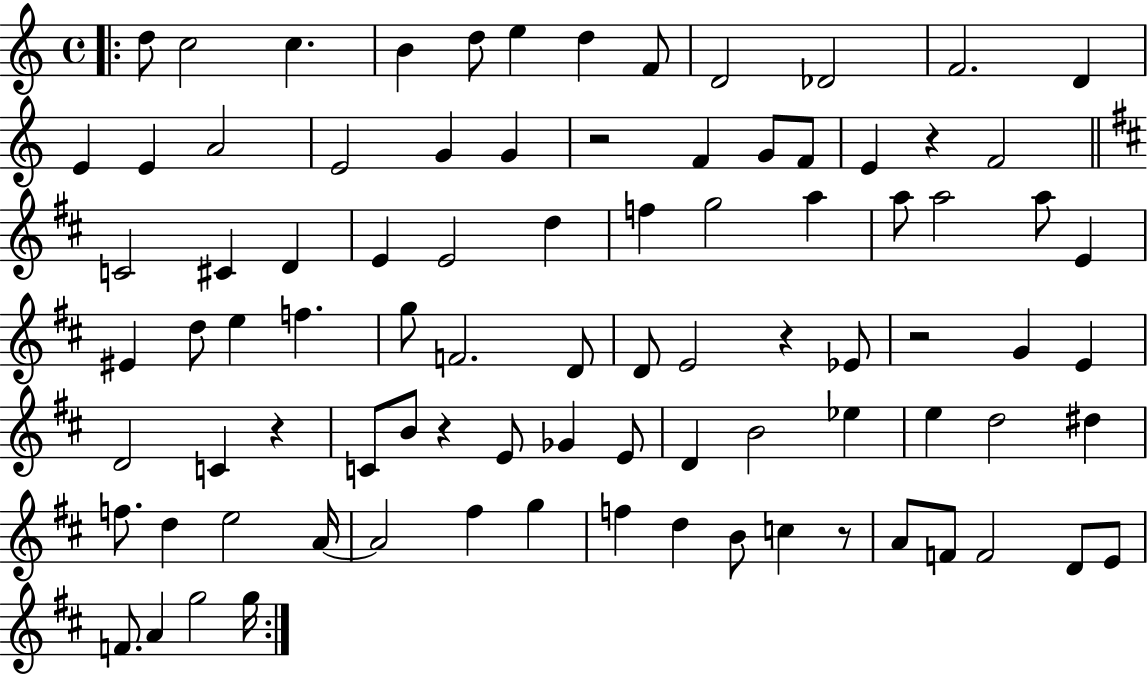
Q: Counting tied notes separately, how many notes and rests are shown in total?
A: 88